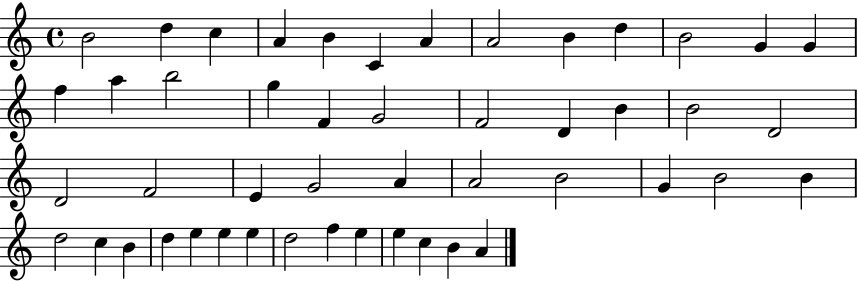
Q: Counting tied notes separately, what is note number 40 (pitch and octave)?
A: E5